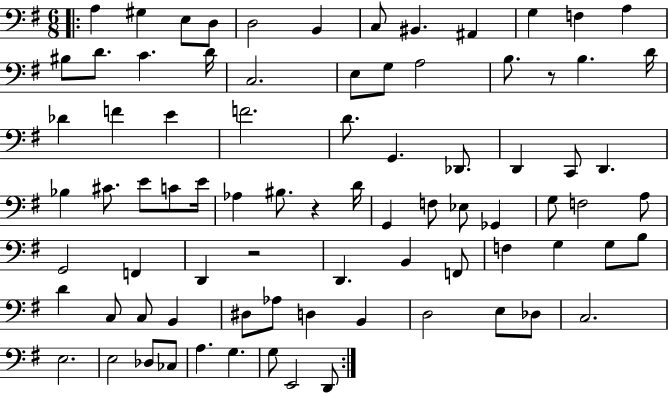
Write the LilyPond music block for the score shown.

{
  \clef bass
  \numericTimeSignature
  \time 6/8
  \key g \major
  \repeat volta 2 { \bar ".|:" a4 gis4 e8 d8 | d2 b,4 | c8 bis,4. ais,4 | g4 f4 a4 | \break bis8 d'8. c'4. d'16 | c2. | e8 g8 a2 | b8. r8 b4. d'16 | \break des'4 f'4 e'4 | f'2. | d'8. g,4. des,8. | d,4 c,8 d,4. | \break bes4 cis'8. e'8 c'8 e'16 | aes4 bis8. r4 d'16 | g,4 f8 ees8 ges,4 | g8 f2 a8 | \break g,2 f,4 | d,4 r2 | d,4. b,4 f,8 | f4 g4 g8 b8 | \break d'4 c8 c8 b,4 | dis8 aes8 d4 b,4 | d2 e8 des8 | c2. | \break e2. | e2 des8 ces8 | a4. g4. | g8 e,2 d,8 | \break }
}